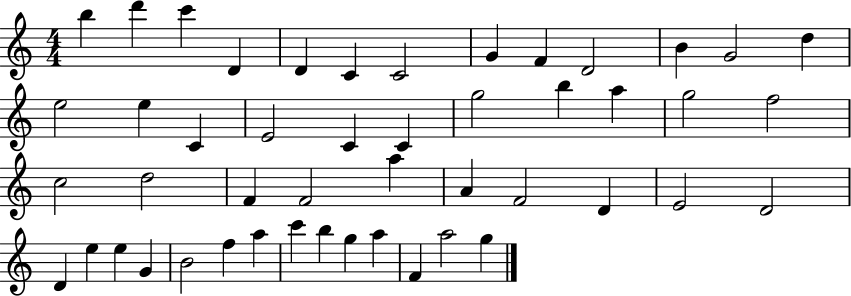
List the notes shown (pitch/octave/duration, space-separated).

B5/q D6/q C6/q D4/q D4/q C4/q C4/h G4/q F4/q D4/h B4/q G4/h D5/q E5/h E5/q C4/q E4/h C4/q C4/q G5/h B5/q A5/q G5/h F5/h C5/h D5/h F4/q F4/h A5/q A4/q F4/h D4/q E4/h D4/h D4/q E5/q E5/q G4/q B4/h F5/q A5/q C6/q B5/q G5/q A5/q F4/q A5/h G5/q